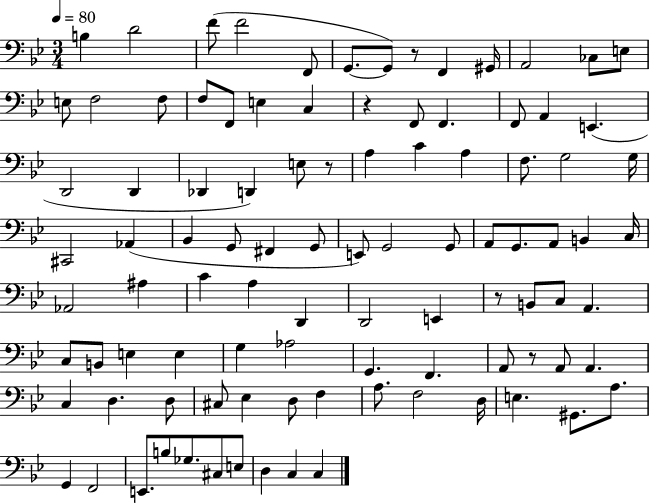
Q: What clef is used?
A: bass